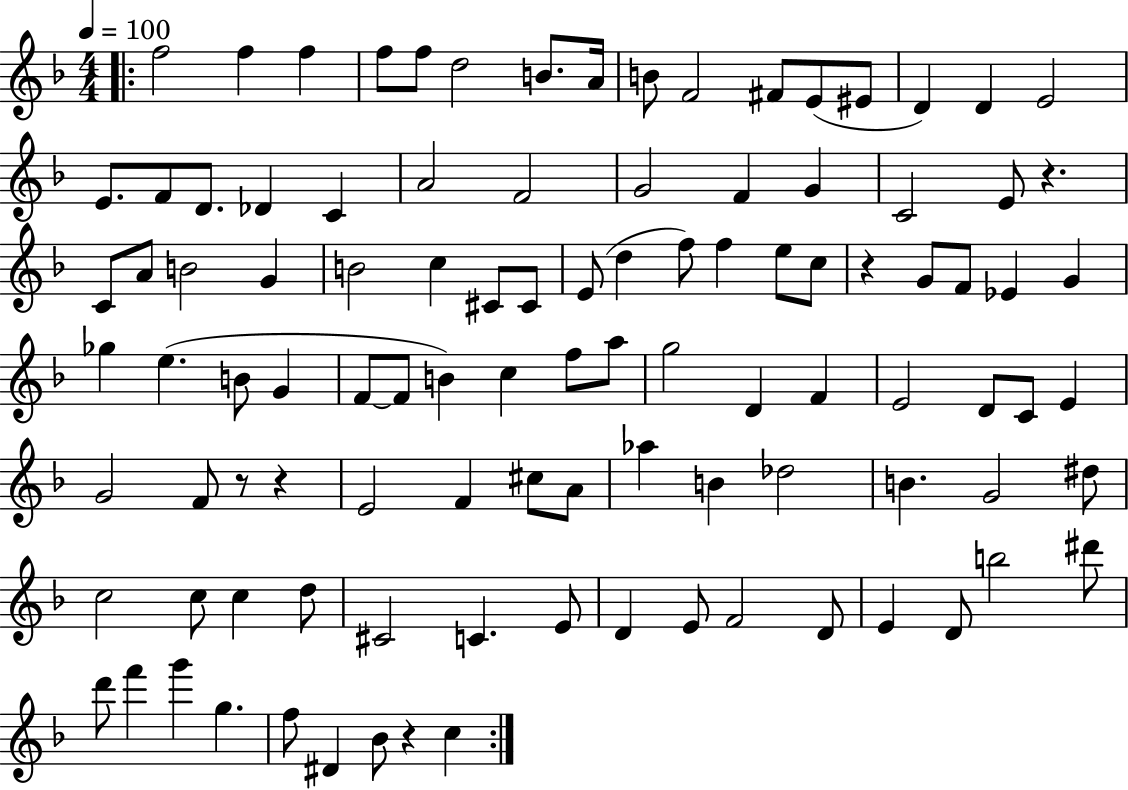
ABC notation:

X:1
T:
M:4/4
L:1/8
Q:1/4=100
K:F
|: f4 f2 f2 | f f d4 =B3/2 A/2 | =B F4 ^F (E ^E | D2) D2 E4 |
E3/2 F D3/2 _D2 C2 | A4 F4 | G4 F2 G2 | C4 E z3 |
C A =B4 G2 | =B4 c2 ^C ^C | (E d2 f) f2 e c | z2 G F _E2 G2 |
_g2 (e3 =B =G2 | F- F =B2) c2 f a | g4 D2 F2 | E4 D C E2 |
G4 F z z2 | E4 F2 ^c A | _a2 =B2 _d4 | =B3 G4 ^d |
c4 c c2 d | ^C4 =C3 E | D2 E F4 D | E2 D =b4 ^d' |
d' f'2 g'2 g3 | f ^D2 B z2 c2 :|